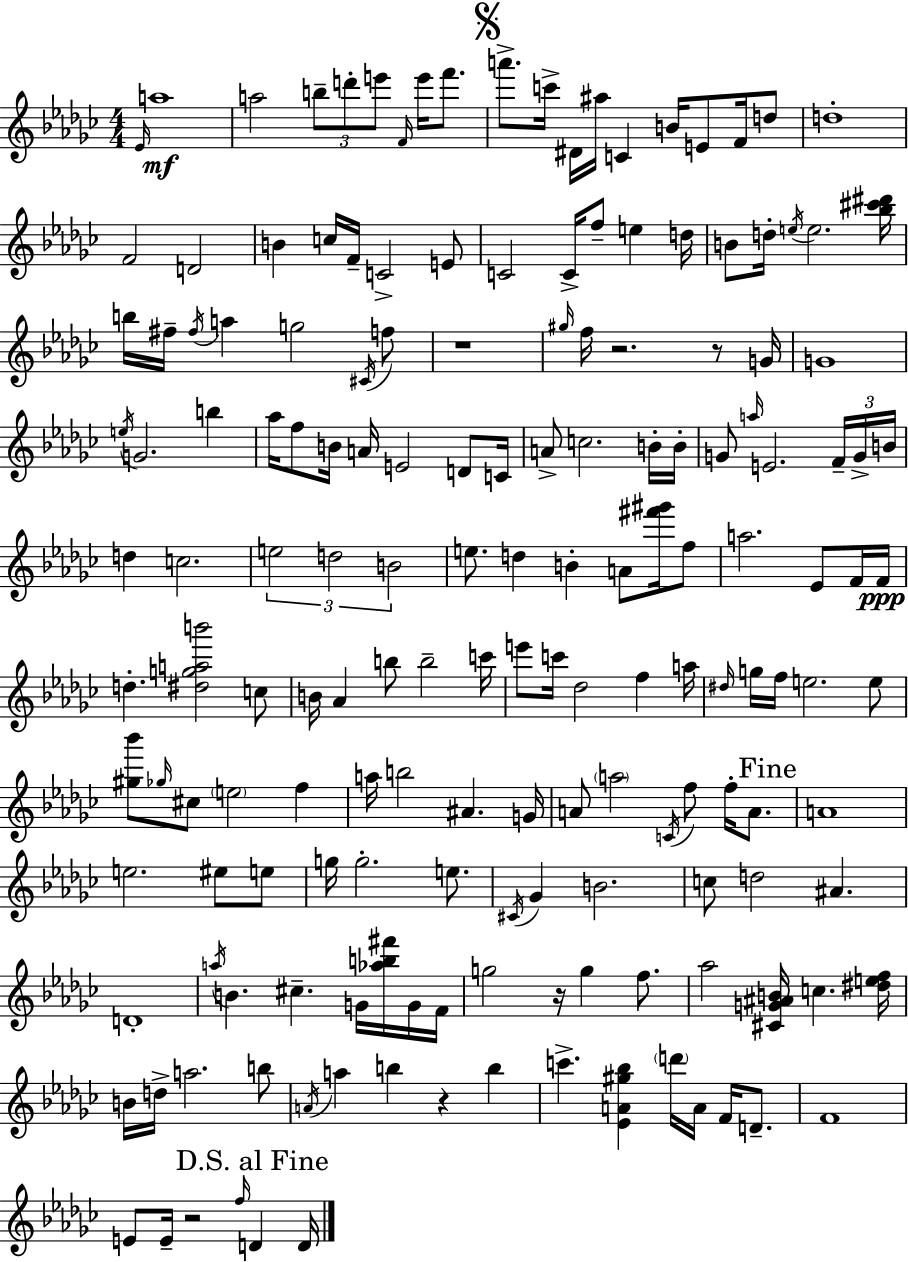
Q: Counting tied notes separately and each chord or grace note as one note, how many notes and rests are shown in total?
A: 169